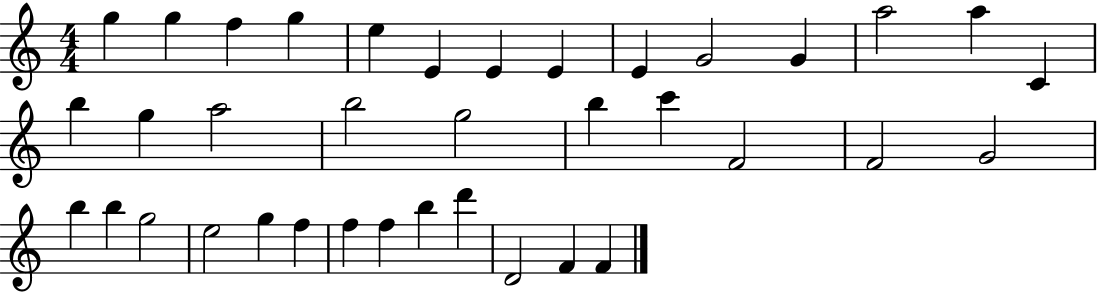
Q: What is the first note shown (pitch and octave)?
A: G5